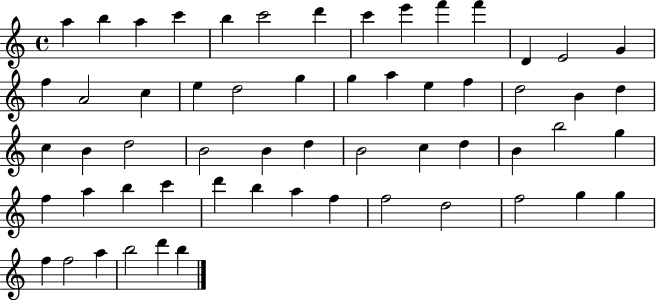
{
  \clef treble
  \time 4/4
  \defaultTimeSignature
  \key c \major
  a''4 b''4 a''4 c'''4 | b''4 c'''2 d'''4 | c'''4 e'''4 f'''4 f'''4 | d'4 e'2 g'4 | \break f''4 a'2 c''4 | e''4 d''2 g''4 | g''4 a''4 e''4 f''4 | d''2 b'4 d''4 | \break c''4 b'4 d''2 | b'2 b'4 d''4 | b'2 c''4 d''4 | b'4 b''2 g''4 | \break f''4 a''4 b''4 c'''4 | d'''4 b''4 a''4 f''4 | f''2 d''2 | f''2 g''4 g''4 | \break f''4 f''2 a''4 | b''2 d'''4 b''4 | \bar "|."
}